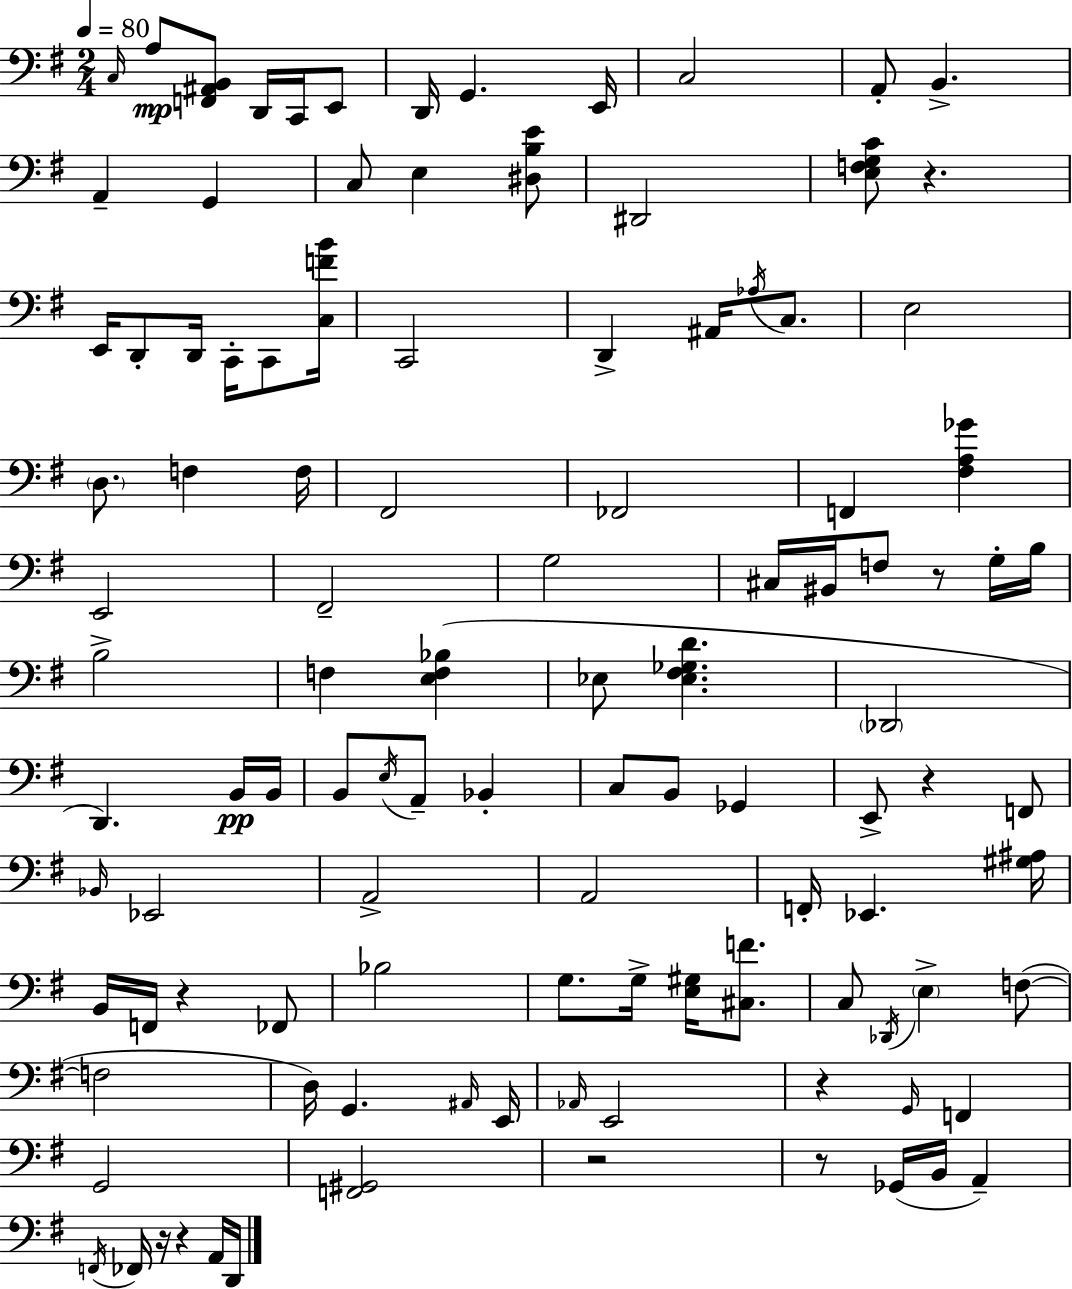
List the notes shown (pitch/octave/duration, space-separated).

{C3/s} A3/e [F2,A#2,B2]/e D2/s C2/s E2/e D2/s G2/q. E2/s C3/h A2/e B2/q. A2/q G2/q C3/e E3/q [D#3,B3,E4]/e D#2/h [E3,F3,G3,C4]/e R/q. E2/s D2/e D2/s C2/s C2/e [C3,F4,B4]/s C2/h D2/q A#2/s {Ab3/s} C3/e. E3/h D3/e. F3/q F3/s F#2/h Fb2/h F2/q [F#3,A3,Gb4]/q E2/h F#2/h G3/h C#3/s B#2/s F3/e R/e G3/s B3/s B3/h F3/q [E3,F3,Bb3]/q Eb3/e [Eb3,F#3,Gb3,D4]/q. Db2/h D2/q. B2/s B2/s B2/e {E3/s} A2/e Bb2/q C3/e B2/e Gb2/q E2/e R/q F2/e {Bb2/s} Eb2/h A2/h A2/h F2/s Eb2/q. [G#3,A#3]/s B2/s F2/s R/q Fb2/e Bb3/h G3/e. G3/s [E3,G#3]/s [C#3,F4]/e. C3/e {Db2/s} E3/q F3/e F3/h D3/s G2/q. {A#2/s} E2/s {Ab2/s} E2/h R/q {G2/s} F2/q G2/h [F2,G#2]/h R/h R/e Gb2/s B2/s A2/q {F2/s} Fb2/s R/s R/q A2/s D2/s